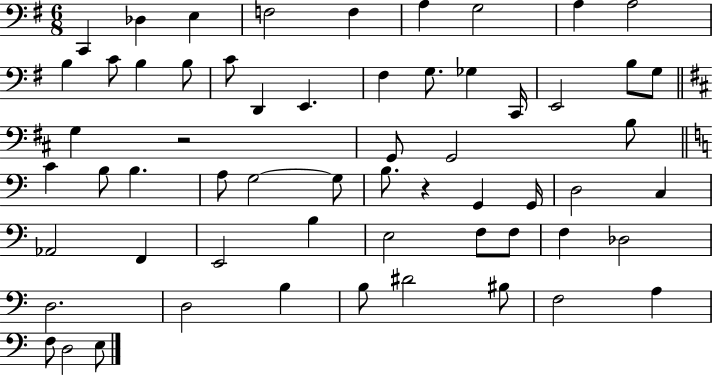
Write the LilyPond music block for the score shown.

{
  \clef bass
  \numericTimeSignature
  \time 6/8
  \key g \major
  c,4 des4 e4 | f2 f4 | a4 g2 | a4 a2 | \break b4 c'8 b4 b8 | c'8 d,4 e,4. | fis4 g8. ges4 c,16 | e,2 b8 g8 | \break \bar "||" \break \key d \major g4 r2 | g,8 g,2 b8 | \bar "||" \break \key c \major c'4 b8 b4. | a8 g2~ g8 | b8. r4 g,4 g,16 | d2 c4 | \break aes,2 f,4 | e,2 b4 | e2 f8 f8 | f4 des2 | \break d2. | d2 b4 | b8 dis'2 bis8 | f2 a4 | \break f8 d2 e8 | \bar "|."
}